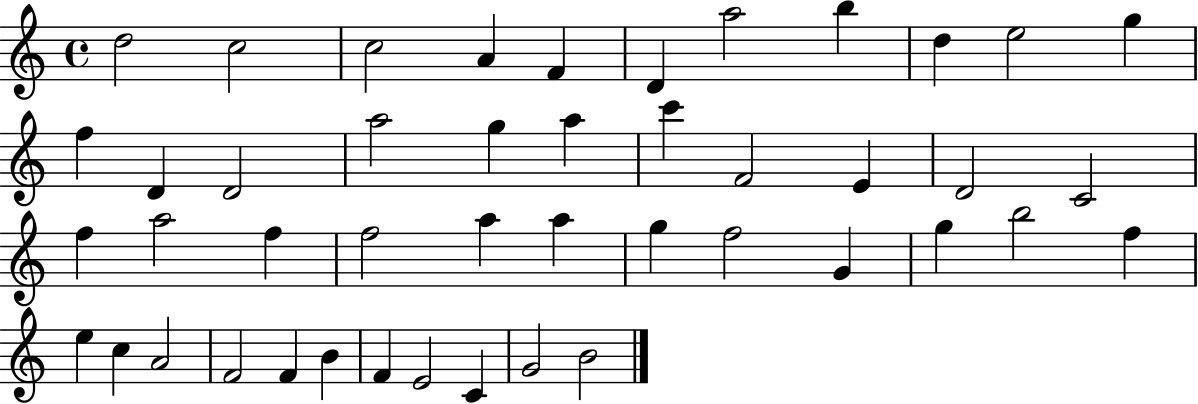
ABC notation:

X:1
T:
M:C
L:1/8
K:C
d4 c4 | c4 A2 F2 | D2 a4 b2 | d2 e4 g2 |
f2 D2 D4 | a4 g2 a2 | c'2 F4 E2 | D4 C4 |
f2 a4 f2 | f4 a2 a2 | g2 f4 G2 | g2 b4 f2 |
e2 c2 A4 | F4 F2 B2 | F2 E4 C2 | G4 B4 |]